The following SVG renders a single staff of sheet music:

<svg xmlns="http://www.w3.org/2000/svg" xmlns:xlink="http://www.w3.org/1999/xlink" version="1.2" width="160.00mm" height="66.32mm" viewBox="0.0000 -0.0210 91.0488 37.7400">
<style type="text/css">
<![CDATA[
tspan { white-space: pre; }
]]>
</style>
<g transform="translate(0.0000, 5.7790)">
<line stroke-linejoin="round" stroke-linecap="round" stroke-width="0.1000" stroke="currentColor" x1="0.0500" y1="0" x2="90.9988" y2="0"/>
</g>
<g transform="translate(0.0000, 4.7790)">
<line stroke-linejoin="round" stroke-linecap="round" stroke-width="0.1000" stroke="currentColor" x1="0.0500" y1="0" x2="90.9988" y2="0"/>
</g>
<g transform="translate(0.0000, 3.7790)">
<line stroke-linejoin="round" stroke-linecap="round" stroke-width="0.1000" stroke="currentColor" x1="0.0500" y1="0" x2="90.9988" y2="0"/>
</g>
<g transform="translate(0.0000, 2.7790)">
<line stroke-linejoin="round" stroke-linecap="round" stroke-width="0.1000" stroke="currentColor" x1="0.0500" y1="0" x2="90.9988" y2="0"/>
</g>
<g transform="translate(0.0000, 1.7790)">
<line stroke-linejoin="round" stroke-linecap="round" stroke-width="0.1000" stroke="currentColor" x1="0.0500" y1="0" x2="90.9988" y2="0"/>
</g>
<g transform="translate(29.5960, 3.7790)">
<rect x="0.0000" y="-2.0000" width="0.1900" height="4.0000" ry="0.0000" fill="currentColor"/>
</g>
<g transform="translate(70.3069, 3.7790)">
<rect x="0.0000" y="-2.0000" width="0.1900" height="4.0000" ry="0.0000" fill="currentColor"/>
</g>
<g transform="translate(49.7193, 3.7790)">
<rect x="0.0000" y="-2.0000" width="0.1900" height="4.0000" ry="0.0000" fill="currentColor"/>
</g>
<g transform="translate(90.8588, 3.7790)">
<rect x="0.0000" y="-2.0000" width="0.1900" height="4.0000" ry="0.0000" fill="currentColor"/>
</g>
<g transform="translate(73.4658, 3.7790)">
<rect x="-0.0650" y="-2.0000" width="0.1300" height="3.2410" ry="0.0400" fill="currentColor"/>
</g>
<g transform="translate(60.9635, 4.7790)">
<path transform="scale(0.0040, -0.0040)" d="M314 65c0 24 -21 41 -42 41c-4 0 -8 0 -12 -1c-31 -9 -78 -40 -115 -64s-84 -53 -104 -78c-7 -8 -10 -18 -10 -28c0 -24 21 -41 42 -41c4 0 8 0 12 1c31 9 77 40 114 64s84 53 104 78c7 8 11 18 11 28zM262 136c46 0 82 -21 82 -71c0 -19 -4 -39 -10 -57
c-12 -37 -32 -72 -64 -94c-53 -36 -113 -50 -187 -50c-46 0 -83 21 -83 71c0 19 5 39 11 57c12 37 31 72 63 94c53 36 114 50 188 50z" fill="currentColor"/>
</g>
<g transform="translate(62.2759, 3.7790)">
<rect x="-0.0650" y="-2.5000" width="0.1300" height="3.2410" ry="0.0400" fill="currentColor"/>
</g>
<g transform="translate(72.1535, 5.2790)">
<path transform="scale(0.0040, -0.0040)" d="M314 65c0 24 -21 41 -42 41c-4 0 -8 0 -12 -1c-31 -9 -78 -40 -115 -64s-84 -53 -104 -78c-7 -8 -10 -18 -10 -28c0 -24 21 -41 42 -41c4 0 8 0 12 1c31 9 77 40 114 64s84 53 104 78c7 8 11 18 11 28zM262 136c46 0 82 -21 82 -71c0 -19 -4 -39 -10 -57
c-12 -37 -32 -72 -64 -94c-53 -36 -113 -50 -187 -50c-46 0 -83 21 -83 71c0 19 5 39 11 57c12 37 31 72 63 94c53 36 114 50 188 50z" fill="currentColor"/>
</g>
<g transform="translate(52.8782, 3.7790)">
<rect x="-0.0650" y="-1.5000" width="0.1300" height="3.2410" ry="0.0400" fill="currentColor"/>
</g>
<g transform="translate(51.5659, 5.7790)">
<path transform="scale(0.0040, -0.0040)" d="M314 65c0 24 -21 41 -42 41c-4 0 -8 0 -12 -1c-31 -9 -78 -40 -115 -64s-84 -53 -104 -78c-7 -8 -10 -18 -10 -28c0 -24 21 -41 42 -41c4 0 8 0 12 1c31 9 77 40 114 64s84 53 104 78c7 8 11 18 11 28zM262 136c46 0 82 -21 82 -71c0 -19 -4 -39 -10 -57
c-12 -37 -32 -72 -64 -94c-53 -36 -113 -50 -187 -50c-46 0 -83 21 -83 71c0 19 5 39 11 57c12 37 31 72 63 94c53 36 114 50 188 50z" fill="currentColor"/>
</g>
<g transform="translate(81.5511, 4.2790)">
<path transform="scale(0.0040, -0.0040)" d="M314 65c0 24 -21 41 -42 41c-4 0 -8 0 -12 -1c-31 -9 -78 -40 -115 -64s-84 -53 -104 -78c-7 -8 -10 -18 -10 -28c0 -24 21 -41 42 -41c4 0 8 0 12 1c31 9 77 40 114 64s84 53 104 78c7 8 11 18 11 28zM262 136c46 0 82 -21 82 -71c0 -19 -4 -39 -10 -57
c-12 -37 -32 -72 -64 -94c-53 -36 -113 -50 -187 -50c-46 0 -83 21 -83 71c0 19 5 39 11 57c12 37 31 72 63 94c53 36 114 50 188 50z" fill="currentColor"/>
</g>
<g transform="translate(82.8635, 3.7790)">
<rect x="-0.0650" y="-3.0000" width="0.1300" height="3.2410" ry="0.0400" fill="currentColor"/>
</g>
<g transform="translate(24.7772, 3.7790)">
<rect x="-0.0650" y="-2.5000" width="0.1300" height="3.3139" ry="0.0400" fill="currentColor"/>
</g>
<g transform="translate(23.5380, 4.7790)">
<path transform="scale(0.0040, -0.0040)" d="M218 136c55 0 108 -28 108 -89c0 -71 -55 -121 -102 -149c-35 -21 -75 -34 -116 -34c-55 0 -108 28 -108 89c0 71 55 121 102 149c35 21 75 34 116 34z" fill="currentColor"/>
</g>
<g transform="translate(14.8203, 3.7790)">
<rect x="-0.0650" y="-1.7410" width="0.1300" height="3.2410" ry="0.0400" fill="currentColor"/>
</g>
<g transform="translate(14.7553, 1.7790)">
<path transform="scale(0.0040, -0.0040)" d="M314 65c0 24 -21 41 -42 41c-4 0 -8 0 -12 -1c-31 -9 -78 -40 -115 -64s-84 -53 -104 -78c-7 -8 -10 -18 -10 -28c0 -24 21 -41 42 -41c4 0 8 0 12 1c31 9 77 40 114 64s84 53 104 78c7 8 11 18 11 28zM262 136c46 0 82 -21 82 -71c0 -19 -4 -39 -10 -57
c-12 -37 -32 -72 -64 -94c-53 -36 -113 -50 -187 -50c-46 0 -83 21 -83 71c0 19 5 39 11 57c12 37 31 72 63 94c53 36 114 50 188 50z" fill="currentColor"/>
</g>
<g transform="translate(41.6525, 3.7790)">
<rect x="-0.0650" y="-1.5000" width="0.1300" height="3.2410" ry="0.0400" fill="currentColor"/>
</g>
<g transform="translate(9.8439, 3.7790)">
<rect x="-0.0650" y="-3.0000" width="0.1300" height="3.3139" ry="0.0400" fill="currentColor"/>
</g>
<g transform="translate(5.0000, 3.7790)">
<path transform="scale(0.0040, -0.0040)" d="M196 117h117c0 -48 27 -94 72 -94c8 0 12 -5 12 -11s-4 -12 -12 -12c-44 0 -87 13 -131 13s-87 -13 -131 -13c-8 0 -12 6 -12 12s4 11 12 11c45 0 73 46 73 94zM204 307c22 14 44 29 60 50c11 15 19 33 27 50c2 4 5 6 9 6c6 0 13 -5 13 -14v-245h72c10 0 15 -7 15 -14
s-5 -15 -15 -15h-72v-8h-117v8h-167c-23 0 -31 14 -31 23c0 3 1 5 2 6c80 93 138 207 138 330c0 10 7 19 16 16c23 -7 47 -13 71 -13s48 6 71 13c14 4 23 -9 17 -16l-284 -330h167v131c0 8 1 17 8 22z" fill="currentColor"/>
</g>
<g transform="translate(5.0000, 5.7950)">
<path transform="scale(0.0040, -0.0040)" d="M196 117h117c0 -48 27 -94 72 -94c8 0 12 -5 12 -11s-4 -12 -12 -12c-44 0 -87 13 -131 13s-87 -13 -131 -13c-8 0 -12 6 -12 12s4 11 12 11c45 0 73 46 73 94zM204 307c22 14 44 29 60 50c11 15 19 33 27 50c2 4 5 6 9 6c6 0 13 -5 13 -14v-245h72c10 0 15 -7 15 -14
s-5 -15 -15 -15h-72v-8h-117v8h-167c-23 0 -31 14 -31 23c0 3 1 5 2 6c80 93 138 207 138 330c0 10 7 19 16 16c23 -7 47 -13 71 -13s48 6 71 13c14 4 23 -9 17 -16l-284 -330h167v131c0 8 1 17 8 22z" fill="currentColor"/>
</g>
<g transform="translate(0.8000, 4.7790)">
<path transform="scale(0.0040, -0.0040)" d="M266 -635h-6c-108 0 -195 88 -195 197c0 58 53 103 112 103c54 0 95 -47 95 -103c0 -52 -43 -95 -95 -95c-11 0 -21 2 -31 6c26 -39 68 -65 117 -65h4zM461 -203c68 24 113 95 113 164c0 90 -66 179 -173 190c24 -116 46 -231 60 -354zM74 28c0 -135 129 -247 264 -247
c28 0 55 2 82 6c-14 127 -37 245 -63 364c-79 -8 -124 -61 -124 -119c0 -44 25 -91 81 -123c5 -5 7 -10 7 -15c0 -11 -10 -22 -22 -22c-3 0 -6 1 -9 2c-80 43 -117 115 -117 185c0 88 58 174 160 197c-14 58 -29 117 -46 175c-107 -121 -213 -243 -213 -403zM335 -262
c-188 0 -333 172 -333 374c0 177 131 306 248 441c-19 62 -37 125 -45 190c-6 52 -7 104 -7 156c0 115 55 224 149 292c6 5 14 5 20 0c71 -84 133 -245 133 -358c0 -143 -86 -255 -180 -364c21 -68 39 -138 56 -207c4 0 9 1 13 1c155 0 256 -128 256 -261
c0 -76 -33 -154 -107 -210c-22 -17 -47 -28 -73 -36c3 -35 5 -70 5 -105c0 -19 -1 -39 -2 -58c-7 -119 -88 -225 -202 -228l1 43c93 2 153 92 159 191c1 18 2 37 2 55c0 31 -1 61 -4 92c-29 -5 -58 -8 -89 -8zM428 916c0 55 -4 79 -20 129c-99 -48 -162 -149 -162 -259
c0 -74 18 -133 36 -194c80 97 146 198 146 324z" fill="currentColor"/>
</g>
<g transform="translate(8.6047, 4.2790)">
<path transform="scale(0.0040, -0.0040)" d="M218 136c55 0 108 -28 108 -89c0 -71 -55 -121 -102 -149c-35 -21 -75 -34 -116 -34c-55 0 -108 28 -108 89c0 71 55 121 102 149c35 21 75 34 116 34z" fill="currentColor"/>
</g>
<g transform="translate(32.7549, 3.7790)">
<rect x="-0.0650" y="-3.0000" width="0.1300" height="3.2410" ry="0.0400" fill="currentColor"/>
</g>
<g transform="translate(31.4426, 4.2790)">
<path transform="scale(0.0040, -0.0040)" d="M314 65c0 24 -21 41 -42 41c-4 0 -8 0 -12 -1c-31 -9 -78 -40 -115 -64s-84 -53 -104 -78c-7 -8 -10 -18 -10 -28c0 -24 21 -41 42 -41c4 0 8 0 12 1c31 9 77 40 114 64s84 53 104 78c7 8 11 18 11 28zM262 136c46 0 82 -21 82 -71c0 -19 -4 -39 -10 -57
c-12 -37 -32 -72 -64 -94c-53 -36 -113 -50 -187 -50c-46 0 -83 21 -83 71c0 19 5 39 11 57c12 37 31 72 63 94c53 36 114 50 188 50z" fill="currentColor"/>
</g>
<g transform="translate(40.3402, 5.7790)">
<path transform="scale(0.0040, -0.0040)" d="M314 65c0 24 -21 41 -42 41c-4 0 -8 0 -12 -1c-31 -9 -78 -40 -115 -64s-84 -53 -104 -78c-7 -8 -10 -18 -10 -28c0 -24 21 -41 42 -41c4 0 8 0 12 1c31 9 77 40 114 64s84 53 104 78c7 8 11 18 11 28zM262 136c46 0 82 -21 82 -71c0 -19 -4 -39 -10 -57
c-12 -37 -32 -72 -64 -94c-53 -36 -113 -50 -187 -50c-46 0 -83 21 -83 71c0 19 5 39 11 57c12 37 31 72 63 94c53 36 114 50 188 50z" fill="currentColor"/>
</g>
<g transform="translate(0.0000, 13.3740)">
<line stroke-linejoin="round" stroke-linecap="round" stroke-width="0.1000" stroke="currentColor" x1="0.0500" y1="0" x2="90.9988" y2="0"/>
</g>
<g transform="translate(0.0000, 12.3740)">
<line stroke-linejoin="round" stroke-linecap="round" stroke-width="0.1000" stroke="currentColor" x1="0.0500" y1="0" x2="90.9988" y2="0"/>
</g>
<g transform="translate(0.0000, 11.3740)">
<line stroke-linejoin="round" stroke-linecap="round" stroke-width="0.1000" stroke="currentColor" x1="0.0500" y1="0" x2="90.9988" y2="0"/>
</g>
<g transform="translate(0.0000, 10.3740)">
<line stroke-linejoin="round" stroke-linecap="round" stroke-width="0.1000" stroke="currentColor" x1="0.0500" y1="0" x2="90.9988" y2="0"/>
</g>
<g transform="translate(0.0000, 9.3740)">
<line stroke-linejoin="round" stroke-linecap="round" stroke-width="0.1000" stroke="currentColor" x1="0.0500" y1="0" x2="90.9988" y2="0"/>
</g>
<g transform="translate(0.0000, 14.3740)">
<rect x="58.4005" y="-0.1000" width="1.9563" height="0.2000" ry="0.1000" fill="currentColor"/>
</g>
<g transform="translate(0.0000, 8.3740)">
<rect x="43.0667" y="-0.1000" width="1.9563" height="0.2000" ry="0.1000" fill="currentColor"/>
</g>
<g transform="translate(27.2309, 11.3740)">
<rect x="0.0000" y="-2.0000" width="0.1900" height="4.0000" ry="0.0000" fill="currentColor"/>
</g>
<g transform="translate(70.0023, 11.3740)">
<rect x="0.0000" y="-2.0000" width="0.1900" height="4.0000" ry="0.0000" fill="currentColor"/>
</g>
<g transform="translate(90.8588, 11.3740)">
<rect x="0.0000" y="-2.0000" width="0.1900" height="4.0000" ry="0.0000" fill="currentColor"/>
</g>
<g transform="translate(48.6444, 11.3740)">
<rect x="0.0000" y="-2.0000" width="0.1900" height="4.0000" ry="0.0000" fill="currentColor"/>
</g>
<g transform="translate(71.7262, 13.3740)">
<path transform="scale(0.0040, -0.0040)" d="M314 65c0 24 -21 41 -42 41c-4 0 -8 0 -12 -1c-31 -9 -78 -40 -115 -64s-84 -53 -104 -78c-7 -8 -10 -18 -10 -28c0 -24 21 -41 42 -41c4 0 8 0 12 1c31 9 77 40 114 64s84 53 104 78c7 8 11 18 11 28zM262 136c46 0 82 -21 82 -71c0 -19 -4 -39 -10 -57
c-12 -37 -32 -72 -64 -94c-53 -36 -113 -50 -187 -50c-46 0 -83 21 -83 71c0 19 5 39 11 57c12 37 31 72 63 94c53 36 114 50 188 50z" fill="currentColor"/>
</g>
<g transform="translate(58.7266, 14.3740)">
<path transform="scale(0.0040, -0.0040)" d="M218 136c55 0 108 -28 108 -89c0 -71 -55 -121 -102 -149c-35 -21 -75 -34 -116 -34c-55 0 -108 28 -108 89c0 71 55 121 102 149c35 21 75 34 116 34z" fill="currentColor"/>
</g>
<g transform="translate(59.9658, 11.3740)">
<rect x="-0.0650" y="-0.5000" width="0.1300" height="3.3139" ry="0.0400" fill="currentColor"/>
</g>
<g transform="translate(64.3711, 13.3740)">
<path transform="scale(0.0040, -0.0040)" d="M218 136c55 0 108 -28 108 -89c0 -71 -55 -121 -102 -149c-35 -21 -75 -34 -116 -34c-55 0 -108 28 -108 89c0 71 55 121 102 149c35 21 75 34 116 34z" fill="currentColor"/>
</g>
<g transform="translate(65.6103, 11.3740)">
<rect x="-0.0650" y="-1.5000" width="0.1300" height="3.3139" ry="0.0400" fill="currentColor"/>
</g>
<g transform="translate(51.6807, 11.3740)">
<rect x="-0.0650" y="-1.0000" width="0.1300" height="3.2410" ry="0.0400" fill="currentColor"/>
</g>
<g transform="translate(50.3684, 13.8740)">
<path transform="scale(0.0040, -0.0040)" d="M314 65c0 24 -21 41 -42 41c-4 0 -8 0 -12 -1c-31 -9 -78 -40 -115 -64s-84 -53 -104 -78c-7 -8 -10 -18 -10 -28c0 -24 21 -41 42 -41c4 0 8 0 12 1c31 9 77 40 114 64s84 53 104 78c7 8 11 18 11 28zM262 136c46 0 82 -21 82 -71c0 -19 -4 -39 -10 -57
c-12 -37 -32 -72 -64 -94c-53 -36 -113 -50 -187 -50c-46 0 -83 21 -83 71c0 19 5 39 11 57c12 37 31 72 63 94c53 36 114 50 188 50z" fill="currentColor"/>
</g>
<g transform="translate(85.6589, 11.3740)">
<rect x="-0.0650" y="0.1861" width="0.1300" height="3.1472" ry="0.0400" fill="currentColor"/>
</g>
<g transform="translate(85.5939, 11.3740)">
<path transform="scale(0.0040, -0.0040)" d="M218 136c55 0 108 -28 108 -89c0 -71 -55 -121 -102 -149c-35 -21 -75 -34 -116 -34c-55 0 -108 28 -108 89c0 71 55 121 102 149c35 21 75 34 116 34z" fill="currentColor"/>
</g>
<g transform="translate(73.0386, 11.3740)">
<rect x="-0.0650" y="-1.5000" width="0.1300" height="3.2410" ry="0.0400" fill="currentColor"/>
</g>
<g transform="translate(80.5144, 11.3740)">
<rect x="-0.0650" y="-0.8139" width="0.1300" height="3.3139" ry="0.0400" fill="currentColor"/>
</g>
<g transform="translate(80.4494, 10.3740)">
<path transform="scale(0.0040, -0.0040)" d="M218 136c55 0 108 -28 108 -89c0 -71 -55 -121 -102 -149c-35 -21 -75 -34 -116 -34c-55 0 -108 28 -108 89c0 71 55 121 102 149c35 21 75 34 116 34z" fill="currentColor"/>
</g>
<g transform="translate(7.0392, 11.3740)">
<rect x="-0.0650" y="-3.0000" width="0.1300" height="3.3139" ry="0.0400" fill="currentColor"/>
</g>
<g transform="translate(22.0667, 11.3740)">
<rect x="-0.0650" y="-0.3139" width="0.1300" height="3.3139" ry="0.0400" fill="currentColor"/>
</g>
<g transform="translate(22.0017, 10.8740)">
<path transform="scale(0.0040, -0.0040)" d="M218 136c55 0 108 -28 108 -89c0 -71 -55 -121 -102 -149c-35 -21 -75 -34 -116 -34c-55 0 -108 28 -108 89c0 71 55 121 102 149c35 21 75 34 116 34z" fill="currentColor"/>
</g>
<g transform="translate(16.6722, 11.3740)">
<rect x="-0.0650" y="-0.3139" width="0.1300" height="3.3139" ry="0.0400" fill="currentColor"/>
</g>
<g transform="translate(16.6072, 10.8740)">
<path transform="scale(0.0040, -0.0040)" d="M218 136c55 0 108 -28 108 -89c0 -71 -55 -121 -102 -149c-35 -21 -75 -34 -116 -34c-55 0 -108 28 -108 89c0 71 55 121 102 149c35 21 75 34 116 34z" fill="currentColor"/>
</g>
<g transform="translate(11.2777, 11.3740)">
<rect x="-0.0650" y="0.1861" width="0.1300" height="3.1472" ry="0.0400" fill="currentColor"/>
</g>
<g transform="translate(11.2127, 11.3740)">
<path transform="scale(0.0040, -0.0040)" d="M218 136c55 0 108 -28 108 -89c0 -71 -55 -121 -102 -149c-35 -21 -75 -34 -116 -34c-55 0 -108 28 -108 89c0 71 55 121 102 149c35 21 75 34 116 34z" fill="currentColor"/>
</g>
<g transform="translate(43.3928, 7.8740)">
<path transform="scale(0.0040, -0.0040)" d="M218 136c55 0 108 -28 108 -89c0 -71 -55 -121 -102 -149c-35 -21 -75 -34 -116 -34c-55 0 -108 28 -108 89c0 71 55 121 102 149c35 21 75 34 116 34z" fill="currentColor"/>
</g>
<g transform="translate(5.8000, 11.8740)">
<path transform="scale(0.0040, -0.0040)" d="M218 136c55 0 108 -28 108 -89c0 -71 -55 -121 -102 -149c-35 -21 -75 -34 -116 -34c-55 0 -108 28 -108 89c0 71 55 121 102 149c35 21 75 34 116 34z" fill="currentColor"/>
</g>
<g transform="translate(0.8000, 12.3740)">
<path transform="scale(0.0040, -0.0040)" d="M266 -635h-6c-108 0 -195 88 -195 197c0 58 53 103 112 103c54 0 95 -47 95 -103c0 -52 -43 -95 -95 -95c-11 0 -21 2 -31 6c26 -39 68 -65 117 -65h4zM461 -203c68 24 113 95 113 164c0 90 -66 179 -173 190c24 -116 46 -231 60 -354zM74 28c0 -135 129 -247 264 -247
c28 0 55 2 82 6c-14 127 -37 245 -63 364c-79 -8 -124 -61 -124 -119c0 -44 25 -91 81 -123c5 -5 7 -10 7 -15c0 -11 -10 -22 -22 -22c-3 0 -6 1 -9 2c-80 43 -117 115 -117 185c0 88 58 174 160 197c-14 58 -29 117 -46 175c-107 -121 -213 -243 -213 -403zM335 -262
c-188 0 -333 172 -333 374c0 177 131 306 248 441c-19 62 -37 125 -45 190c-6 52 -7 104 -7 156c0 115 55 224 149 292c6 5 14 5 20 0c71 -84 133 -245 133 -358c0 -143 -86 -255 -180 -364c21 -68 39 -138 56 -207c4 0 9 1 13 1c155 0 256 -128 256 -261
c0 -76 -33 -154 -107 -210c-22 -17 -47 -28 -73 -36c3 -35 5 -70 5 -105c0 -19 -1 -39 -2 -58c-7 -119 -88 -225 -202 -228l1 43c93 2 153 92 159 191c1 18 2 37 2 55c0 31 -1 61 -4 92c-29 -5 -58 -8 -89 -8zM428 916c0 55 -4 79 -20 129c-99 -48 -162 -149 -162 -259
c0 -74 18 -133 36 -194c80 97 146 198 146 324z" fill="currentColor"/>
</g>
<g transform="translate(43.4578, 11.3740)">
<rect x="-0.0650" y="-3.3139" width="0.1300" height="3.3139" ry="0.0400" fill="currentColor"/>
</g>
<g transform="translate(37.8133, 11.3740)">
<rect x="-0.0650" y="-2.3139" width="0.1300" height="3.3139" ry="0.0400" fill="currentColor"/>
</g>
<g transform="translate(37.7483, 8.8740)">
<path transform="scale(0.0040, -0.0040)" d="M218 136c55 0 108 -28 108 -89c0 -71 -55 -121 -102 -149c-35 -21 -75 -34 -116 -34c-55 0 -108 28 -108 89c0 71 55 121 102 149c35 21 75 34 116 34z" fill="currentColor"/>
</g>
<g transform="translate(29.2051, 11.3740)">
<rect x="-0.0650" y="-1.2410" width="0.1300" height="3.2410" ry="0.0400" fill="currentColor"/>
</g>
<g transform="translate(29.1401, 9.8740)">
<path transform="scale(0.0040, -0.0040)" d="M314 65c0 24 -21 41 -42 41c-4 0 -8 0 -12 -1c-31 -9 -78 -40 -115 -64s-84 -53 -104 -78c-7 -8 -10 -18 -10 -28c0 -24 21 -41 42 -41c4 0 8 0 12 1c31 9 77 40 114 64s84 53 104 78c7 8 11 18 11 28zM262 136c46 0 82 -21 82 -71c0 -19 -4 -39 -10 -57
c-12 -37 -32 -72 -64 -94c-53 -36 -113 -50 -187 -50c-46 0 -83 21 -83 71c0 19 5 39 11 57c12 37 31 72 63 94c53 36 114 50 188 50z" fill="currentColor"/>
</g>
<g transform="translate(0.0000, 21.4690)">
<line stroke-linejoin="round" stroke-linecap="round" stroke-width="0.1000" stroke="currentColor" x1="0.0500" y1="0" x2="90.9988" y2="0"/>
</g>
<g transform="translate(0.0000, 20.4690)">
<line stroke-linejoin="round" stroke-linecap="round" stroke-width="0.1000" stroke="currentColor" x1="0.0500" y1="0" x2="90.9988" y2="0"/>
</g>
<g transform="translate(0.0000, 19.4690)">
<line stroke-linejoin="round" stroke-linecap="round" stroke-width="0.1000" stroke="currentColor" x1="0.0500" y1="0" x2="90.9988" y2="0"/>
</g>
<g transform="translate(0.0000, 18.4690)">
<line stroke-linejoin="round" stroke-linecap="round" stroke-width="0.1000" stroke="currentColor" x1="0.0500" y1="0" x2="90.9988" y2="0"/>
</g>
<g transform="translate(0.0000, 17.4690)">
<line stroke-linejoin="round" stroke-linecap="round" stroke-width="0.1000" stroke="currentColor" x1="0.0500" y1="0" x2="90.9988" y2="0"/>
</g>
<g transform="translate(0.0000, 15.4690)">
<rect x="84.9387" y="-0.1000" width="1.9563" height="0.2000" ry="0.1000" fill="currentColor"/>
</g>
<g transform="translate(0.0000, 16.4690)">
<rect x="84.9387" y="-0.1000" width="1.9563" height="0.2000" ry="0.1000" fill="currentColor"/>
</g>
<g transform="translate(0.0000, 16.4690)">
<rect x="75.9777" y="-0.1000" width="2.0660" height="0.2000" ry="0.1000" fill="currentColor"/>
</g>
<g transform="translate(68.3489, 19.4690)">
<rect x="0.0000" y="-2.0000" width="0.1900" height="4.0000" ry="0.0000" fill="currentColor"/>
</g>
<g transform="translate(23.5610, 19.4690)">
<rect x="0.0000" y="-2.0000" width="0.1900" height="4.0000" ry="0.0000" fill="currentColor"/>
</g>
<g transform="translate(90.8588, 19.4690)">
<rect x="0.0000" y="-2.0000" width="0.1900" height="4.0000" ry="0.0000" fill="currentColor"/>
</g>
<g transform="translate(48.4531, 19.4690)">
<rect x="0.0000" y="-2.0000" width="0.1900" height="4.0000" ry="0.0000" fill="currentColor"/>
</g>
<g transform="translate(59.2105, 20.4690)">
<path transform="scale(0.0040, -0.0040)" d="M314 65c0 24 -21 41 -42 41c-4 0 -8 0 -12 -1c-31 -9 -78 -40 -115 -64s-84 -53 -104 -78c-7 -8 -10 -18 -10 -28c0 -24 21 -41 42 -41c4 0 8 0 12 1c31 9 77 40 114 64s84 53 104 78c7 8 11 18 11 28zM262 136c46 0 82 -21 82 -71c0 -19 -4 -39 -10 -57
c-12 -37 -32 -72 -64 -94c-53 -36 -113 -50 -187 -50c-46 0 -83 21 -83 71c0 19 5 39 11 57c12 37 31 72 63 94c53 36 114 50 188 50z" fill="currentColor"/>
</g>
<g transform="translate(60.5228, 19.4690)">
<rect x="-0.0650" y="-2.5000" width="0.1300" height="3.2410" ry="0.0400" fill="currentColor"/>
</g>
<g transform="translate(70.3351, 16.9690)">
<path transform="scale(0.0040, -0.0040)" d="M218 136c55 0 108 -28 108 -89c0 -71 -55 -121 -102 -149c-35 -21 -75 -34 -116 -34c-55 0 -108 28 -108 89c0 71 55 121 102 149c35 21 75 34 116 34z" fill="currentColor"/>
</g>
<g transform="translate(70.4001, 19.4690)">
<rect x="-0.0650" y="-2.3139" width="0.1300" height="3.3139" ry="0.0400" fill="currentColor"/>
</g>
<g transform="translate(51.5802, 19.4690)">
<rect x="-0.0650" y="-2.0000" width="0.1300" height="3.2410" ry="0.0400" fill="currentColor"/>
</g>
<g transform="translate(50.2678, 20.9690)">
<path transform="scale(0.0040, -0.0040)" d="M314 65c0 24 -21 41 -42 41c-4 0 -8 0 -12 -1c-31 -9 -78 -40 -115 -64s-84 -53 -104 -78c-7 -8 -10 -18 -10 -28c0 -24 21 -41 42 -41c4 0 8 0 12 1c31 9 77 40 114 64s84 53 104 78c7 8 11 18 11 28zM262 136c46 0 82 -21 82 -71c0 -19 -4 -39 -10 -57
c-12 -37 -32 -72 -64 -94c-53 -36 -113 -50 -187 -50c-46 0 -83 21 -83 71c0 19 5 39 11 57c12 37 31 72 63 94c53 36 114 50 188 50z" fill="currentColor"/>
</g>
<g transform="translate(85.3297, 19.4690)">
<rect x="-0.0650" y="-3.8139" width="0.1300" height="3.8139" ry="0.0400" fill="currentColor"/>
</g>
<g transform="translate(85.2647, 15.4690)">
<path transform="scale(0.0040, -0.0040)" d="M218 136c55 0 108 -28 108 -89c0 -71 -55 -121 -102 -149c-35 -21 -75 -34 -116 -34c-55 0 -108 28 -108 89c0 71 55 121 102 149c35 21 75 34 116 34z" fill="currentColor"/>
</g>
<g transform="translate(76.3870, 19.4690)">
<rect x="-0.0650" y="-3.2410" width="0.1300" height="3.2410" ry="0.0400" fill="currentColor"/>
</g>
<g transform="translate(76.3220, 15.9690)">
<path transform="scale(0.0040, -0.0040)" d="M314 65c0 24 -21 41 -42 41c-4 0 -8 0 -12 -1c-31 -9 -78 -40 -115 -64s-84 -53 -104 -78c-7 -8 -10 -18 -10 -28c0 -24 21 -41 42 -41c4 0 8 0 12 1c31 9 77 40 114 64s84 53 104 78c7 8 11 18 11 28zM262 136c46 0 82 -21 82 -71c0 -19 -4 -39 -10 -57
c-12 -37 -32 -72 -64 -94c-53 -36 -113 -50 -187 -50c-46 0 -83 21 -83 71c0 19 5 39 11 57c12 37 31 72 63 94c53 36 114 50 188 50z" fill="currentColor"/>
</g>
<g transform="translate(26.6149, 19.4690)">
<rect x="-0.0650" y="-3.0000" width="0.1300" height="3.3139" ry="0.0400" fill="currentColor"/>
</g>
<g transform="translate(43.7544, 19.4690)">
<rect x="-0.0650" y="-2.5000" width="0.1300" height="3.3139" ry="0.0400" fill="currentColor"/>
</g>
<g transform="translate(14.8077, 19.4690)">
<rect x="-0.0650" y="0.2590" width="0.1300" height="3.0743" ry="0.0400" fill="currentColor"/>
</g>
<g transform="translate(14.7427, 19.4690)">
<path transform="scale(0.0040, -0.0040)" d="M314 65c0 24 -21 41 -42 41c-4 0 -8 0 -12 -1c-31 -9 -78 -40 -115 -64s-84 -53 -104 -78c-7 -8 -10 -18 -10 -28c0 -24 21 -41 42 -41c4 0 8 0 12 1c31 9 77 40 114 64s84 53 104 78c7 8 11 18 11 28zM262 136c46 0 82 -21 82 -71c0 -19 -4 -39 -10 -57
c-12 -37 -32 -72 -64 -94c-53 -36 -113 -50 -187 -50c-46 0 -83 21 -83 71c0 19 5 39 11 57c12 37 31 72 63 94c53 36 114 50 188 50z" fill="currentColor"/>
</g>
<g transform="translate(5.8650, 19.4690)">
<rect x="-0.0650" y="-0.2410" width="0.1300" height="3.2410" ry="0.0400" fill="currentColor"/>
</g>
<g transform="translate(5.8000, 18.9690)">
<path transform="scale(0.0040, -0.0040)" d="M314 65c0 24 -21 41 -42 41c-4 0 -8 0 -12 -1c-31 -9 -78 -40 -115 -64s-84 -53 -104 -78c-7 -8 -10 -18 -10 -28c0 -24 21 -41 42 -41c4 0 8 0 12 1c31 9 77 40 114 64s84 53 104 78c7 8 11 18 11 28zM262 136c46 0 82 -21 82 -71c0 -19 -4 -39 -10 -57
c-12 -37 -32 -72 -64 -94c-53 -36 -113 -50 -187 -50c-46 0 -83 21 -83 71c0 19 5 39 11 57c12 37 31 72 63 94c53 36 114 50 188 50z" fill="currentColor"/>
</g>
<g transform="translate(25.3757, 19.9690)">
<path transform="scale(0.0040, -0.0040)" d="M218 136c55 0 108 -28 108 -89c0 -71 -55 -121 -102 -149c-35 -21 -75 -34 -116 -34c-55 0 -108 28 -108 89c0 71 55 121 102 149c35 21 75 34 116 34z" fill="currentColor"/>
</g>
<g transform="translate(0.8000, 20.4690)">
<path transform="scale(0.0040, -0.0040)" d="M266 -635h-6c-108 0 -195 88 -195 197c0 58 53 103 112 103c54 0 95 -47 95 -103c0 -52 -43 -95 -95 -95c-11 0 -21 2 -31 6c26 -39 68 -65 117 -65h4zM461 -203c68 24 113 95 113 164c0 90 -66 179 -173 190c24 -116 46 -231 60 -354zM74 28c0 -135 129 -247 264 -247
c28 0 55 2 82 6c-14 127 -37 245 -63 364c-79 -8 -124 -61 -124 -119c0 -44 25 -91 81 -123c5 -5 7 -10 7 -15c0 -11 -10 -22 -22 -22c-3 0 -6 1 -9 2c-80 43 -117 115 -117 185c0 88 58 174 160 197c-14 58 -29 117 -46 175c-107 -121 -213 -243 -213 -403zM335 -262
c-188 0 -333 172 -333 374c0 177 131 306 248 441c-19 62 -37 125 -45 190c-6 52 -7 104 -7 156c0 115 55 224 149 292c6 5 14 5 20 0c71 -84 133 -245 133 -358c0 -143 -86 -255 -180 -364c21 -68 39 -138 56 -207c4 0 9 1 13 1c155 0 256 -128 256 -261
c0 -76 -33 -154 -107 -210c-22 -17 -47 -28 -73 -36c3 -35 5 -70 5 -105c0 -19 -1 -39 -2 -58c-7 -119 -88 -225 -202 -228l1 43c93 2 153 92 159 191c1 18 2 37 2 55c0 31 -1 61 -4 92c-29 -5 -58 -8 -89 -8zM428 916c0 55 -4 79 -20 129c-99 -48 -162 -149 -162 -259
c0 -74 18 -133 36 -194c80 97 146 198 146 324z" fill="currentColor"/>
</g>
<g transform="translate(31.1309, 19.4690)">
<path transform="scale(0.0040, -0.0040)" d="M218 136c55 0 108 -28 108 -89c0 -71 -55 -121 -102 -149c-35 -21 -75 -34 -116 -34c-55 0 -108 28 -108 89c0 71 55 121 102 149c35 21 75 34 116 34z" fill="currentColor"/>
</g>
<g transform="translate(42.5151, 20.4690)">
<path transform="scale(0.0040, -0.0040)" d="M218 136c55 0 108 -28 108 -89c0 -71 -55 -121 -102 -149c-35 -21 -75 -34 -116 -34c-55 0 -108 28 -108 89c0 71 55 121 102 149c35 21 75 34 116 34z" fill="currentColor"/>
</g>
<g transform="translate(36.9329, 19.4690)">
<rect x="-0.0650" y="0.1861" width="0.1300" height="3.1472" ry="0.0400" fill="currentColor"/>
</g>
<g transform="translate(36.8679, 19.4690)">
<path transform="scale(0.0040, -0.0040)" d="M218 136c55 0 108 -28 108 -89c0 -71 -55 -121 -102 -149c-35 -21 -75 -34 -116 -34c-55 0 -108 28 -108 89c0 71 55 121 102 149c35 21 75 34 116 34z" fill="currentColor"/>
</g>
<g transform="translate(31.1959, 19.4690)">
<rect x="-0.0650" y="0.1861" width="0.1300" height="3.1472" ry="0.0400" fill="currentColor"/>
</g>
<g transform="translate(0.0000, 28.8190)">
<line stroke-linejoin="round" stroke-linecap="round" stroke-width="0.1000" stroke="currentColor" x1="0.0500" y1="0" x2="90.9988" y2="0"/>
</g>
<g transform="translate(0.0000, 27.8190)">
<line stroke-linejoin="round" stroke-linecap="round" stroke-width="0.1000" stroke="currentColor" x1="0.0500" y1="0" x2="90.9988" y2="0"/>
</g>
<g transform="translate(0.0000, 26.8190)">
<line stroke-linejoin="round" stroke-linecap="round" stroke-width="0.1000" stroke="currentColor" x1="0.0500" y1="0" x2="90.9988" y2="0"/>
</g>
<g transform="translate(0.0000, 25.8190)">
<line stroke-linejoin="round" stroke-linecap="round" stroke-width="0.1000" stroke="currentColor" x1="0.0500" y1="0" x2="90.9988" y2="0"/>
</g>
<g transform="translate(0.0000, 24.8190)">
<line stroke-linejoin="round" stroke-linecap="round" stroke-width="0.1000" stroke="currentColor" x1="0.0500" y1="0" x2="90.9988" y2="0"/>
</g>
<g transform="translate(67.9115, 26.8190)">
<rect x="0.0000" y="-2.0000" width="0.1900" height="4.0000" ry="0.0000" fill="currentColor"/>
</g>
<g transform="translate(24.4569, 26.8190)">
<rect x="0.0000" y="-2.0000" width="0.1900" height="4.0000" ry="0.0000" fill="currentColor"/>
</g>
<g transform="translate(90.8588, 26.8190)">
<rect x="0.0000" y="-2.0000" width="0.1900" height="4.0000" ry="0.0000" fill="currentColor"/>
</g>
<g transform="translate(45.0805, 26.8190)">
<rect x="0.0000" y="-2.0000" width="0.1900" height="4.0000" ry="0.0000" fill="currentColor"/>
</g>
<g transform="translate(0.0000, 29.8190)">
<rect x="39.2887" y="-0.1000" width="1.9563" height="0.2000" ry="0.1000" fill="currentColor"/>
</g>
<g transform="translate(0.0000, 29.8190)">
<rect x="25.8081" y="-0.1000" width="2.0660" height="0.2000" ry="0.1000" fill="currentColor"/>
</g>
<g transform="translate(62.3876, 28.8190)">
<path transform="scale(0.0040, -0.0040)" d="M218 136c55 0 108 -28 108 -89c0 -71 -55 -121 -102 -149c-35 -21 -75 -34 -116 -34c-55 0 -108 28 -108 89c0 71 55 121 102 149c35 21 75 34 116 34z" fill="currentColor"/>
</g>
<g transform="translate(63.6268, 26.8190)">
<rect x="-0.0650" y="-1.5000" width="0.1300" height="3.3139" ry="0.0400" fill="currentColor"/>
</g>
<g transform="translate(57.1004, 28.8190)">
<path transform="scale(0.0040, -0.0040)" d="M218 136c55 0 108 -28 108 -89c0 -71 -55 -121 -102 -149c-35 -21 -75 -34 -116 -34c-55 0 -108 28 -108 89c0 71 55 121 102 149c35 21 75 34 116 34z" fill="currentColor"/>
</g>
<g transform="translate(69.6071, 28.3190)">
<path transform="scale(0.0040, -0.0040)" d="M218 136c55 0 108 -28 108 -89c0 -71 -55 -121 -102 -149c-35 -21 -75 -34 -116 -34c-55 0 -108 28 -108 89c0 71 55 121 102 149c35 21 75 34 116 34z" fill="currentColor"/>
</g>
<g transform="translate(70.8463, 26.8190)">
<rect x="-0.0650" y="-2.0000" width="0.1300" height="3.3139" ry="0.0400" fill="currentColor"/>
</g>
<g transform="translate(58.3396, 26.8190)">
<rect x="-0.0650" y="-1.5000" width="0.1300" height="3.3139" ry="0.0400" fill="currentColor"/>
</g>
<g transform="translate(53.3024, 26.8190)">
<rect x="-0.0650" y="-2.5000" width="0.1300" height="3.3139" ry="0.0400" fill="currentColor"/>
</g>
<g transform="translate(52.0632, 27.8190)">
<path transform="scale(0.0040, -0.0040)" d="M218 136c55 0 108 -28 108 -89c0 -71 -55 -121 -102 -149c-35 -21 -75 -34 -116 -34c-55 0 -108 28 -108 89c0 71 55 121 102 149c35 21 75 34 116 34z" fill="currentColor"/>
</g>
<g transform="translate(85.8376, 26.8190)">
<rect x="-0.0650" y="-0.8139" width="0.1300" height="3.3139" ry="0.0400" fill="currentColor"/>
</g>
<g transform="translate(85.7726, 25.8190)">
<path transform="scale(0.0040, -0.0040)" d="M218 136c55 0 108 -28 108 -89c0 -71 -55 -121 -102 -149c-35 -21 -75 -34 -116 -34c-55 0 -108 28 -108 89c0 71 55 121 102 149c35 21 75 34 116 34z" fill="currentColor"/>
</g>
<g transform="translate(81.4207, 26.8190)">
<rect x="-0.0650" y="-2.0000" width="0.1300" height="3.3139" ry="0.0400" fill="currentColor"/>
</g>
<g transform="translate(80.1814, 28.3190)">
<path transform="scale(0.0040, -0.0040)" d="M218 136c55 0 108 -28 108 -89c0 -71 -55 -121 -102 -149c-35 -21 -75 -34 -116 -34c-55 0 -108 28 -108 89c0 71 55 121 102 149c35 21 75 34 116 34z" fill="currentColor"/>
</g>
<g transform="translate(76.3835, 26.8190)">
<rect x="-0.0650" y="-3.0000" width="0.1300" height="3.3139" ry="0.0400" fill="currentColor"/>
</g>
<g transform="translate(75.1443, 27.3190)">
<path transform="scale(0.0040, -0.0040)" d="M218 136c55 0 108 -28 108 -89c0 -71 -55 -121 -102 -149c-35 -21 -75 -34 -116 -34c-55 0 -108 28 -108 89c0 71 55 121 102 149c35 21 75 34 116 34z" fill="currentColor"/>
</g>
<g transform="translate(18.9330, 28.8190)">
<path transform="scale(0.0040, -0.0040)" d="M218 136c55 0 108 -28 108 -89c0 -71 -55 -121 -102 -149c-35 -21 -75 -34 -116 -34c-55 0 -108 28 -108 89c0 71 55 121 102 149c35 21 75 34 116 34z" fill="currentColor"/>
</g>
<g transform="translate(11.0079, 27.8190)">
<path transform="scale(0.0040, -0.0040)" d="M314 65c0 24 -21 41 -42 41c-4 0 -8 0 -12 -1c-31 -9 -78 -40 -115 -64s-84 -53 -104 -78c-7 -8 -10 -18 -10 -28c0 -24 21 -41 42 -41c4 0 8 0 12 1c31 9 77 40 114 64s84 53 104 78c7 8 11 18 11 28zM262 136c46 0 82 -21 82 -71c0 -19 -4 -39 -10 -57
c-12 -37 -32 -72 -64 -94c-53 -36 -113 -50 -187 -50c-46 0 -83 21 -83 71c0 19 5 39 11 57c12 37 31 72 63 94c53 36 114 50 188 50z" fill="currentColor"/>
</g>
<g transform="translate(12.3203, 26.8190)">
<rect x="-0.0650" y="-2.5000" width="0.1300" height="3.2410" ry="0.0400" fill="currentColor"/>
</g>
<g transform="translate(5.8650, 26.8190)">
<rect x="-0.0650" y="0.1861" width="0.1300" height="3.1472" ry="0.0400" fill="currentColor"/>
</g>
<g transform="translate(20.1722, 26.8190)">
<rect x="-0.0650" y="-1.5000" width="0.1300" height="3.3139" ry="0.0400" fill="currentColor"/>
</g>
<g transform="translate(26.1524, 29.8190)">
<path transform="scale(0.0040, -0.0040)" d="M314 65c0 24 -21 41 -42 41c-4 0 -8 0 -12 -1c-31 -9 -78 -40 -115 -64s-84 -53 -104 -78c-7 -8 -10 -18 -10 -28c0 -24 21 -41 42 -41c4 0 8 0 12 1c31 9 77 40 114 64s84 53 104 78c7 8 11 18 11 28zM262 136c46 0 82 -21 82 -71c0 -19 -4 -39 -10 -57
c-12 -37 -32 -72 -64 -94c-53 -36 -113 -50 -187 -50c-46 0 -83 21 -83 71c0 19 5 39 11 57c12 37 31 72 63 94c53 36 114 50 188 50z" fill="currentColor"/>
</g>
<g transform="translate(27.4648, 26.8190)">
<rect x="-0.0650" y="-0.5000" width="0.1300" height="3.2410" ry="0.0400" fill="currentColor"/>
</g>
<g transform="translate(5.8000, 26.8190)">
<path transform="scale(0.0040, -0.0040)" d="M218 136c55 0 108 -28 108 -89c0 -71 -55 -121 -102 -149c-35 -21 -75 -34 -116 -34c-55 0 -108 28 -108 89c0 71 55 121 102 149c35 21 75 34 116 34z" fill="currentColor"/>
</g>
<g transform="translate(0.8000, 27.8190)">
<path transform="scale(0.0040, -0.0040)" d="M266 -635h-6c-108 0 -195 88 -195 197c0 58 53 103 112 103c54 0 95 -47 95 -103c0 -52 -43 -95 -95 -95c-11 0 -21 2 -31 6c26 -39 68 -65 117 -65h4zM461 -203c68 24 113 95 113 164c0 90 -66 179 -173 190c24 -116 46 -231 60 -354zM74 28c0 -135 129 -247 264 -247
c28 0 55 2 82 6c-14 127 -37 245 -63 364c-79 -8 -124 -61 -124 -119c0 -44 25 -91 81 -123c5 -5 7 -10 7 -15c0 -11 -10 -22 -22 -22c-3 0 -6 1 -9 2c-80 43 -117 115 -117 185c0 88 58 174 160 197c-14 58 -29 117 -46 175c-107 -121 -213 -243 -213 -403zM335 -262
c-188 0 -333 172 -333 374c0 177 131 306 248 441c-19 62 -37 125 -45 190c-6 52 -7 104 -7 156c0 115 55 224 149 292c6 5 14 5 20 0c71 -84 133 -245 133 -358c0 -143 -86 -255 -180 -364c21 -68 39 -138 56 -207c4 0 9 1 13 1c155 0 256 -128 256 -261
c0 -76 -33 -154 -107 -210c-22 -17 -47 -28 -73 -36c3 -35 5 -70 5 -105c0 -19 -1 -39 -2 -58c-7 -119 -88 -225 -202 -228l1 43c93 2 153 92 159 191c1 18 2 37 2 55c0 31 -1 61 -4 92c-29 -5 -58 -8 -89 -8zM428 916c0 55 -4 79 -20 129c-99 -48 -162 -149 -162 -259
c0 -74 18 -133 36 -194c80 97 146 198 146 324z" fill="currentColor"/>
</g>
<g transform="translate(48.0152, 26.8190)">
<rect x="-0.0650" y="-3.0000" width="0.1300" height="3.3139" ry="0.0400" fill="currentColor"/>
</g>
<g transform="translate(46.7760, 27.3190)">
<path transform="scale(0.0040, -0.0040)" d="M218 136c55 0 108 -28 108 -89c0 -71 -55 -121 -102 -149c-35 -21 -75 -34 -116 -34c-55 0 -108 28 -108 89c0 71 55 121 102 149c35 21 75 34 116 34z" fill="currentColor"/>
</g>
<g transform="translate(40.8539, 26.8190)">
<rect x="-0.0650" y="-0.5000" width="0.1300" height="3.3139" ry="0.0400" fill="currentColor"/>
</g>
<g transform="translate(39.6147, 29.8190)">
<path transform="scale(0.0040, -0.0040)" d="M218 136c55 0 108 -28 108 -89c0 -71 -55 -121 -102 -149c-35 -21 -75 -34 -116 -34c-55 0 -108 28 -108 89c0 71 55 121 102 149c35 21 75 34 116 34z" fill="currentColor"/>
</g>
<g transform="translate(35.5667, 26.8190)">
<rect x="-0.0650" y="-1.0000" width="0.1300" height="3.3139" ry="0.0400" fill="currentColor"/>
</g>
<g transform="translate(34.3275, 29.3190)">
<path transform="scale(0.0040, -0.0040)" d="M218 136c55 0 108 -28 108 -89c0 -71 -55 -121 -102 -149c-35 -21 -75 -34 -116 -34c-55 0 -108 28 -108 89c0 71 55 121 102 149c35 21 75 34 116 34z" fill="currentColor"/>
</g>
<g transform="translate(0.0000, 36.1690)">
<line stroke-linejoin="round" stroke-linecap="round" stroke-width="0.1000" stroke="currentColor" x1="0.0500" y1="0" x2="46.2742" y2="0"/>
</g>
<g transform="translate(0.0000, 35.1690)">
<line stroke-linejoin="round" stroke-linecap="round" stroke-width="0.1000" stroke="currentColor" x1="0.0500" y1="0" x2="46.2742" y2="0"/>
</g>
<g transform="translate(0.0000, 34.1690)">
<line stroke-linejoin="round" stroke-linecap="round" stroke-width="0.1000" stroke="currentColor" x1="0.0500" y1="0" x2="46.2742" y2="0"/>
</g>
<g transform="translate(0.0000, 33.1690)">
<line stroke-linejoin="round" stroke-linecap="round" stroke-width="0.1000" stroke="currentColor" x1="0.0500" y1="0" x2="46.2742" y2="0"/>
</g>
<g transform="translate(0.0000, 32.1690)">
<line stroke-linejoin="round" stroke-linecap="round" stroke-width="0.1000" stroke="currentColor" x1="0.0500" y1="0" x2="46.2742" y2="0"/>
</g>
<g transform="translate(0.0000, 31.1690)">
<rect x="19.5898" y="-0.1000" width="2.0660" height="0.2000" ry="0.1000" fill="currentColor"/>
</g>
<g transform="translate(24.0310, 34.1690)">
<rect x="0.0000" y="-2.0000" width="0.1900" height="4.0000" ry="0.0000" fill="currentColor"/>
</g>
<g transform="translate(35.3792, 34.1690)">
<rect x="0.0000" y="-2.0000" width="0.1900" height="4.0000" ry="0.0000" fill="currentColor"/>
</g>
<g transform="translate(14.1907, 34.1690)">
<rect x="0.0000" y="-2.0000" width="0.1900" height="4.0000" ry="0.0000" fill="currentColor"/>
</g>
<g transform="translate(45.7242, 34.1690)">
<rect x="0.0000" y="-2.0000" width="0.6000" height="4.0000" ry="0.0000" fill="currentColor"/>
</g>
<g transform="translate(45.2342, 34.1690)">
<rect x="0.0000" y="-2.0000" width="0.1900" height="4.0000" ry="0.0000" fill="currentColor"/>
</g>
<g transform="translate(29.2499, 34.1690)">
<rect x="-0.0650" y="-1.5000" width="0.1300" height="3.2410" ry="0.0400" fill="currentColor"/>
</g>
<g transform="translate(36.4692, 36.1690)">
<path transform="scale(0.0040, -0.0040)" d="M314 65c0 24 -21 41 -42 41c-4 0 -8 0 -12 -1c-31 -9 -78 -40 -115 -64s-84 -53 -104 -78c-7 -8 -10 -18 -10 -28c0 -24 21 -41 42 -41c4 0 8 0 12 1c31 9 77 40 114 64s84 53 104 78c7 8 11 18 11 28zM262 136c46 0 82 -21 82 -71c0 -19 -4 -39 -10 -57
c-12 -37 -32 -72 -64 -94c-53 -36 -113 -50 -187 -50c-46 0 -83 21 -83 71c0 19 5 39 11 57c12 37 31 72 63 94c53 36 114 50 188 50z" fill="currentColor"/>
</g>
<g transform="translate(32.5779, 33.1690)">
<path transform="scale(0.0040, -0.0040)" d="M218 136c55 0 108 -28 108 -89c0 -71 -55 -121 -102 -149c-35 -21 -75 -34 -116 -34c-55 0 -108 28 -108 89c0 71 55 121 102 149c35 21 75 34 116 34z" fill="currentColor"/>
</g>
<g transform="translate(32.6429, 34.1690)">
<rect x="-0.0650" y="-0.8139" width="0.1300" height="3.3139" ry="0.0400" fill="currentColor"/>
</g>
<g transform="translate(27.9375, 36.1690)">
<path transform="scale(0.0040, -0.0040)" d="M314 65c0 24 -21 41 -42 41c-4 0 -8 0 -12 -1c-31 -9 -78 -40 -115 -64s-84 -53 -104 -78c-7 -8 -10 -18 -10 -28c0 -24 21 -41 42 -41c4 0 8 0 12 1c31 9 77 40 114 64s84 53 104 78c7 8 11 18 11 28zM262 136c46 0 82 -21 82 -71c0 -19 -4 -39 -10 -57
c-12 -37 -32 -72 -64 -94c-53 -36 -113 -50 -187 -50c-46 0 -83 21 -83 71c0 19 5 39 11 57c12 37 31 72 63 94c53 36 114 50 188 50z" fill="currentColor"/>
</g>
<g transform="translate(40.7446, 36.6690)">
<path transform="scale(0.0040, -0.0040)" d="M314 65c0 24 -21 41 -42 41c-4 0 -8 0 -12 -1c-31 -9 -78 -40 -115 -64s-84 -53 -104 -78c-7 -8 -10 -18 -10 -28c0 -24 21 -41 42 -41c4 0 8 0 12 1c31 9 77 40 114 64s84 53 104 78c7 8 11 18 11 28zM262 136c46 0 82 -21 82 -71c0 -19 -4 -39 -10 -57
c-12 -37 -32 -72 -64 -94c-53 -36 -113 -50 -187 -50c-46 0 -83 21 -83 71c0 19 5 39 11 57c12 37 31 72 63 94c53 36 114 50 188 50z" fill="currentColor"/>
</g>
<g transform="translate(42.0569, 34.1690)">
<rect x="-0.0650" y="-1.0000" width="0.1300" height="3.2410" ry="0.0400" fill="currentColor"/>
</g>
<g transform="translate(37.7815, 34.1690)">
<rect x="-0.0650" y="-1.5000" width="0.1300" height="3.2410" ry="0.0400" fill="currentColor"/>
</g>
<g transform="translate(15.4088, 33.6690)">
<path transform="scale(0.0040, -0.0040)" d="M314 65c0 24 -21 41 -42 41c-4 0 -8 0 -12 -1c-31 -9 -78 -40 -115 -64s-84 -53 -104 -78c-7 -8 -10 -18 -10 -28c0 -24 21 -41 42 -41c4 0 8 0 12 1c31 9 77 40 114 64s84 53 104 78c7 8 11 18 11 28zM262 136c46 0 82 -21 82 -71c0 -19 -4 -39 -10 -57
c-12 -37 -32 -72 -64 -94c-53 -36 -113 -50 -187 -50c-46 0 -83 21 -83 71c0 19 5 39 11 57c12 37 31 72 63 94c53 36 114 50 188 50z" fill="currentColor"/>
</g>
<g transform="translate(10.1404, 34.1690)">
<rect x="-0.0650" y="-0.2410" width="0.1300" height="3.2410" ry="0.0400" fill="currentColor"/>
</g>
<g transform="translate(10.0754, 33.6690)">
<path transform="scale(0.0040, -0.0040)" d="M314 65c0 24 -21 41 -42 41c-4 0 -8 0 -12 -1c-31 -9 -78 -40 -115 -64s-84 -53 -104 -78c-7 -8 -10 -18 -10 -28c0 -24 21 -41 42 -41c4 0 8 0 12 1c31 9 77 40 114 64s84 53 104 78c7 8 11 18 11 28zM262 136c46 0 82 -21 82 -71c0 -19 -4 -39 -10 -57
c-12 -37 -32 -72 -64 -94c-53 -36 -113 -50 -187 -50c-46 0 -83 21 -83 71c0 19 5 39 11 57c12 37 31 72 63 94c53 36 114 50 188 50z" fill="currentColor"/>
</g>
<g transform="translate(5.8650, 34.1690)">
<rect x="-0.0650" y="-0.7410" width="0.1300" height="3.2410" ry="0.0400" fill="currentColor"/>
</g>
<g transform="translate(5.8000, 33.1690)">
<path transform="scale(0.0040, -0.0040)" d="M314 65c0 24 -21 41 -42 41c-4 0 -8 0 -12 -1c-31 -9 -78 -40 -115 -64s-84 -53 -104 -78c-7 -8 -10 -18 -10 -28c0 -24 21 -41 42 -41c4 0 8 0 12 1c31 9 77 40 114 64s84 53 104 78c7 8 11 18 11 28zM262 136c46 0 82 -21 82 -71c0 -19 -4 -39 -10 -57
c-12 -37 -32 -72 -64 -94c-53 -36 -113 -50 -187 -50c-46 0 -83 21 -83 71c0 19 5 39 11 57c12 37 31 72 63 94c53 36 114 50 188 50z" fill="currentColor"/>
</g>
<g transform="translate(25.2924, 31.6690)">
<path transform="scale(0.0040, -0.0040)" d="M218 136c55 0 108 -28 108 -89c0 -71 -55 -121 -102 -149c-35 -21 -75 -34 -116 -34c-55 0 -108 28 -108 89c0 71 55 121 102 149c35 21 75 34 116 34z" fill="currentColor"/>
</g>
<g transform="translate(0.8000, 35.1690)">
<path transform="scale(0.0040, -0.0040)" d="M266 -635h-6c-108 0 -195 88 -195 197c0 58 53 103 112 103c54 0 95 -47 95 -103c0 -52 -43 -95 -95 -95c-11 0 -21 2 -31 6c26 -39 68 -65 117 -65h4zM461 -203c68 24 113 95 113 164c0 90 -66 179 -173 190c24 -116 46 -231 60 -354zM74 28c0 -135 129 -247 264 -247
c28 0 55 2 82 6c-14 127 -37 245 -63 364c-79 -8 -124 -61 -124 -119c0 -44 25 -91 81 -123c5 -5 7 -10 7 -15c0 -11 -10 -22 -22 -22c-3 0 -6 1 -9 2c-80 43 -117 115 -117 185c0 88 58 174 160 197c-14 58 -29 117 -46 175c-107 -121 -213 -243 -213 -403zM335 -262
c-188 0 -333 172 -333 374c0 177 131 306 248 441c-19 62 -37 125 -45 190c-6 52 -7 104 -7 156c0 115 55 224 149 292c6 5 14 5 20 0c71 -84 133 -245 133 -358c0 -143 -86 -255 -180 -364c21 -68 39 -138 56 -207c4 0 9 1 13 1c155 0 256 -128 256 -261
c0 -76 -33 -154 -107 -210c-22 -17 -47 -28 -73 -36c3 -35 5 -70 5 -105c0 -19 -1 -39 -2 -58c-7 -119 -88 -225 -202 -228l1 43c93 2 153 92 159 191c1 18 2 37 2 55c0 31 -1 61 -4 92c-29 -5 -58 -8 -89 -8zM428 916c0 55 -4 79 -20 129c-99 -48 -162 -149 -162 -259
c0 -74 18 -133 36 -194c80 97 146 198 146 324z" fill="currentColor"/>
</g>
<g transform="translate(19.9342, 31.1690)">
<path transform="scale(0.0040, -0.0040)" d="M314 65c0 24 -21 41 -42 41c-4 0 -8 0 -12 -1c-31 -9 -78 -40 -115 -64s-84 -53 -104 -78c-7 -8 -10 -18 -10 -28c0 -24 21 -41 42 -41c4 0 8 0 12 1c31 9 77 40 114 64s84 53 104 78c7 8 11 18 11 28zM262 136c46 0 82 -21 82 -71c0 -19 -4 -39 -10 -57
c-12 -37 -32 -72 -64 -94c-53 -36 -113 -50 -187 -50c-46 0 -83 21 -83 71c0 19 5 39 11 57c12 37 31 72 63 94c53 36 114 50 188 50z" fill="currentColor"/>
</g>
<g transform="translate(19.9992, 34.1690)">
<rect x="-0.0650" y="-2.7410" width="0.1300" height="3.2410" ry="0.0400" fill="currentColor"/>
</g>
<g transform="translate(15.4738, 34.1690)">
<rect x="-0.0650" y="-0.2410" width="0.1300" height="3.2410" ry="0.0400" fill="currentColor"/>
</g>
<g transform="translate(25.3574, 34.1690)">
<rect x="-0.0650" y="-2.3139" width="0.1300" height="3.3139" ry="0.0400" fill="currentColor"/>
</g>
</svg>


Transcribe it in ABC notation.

X:1
T:
M:4/4
L:1/8
K:C
A2 f4 G2 | A4 E4 | E4 G4 | F4 A4 |
A2 B2 c2 c2 | e4 g2 b2 | D4 C2 E2 | E4 d2 B2 |
c4 B4 | A2 B2 B2 G2 | F4 G4 | g2 b4 c'2 |
B2 G4 E2 | C4 D2 C2 | A2 G2 E2 E2 | F2 A2 F2 d2 |
d4 c4 | c4 a4 | g2 E4 d2 | E4 D4 |]